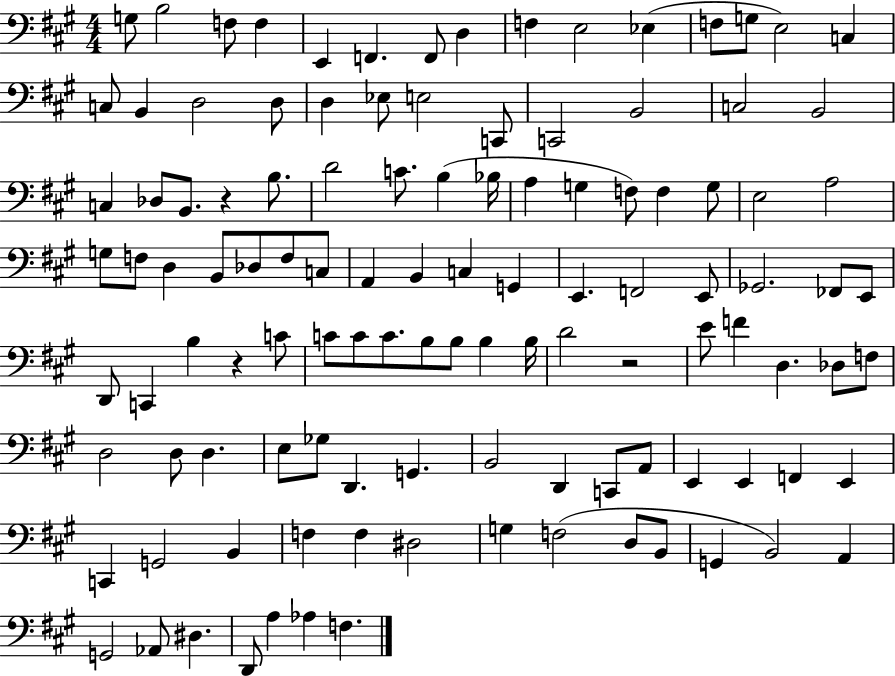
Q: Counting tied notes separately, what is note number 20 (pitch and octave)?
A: D3